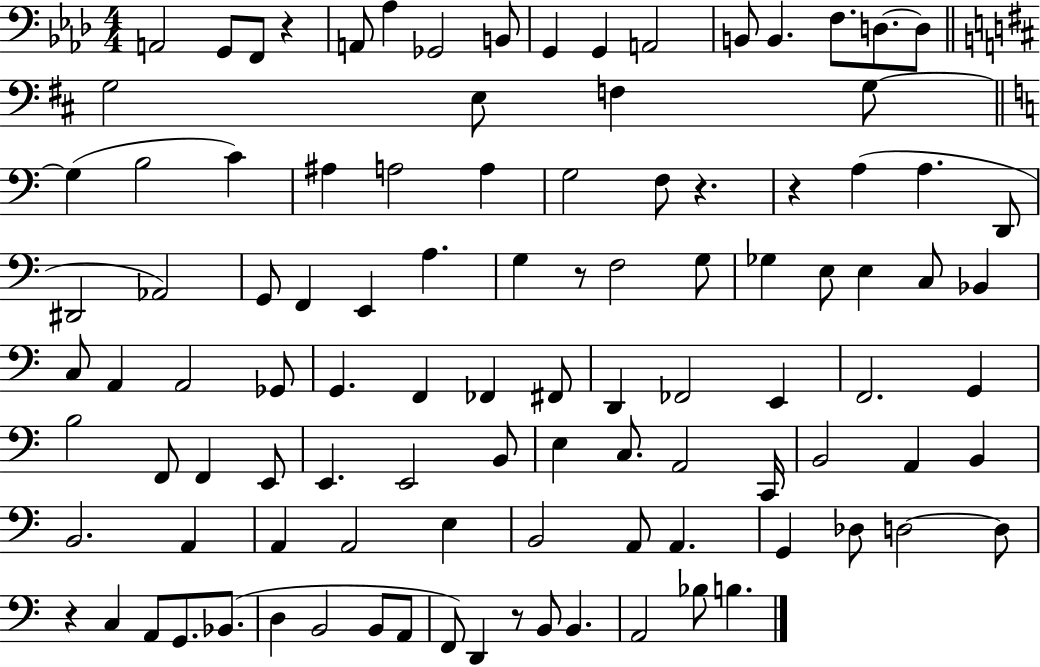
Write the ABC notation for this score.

X:1
T:
M:4/4
L:1/8
K:Ab clef=bass
=A,,4 G,, F,, z2 | =A,, _A,2 _G,,4 =B,, | G,,2 G,,2 =A,,4 | =B,, =B,,3 F,3/2 =D,3/2- =D, ||
K:Bm clef=bass
G,4 E, =F,2 G,- ||
K:C clef=bass
(G,2 B,4 C2) | ^A,2 =A,4 =A,2 | G,4 F, z3 | z2 (A,2 A,3 D,, |
^D,,4 _A,,4) | G,, F,,2 E,,2 A,3 | G,2 z F,4 G, | _G,2 E, E,2 C, _B,,2 |
C, A,,2 A,,4 _G,, | G,,3 F,,2 _F,,2 ^F,, | D,,2 _F,,4 E,,2 | F,,6 G,,2 |
B,4 F,, F,,2 E,, | E,,3 E,,4 B,, | E,2 C,3/2 A,,4 C,,/2 | B,,4 A,,2 B,,2 |
B,,6 A,,2 | A,,2 A,,4 E,2 | B,,4 A,, A,,3 | G,,2 _D, =D,4- =D, |
z2 C,2 A,, G,,3/2 (_B,,3/2 | D,2 B,,4 B,, A,, | F,,) D,,2 z B,, B,,3 | A,,4 _B, =B,3 |]